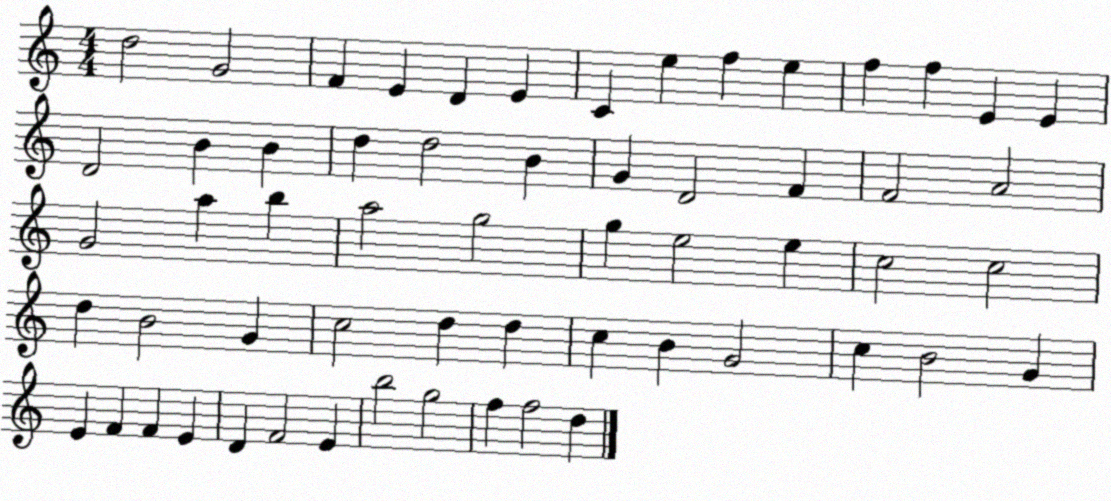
X:1
T:
M:4/4
L:1/8
K:C
d4 G4 | F2 E2 D2 E2 | C2 e2 f2 e2 | f2 f2 E2 E2 |
D4 B2 B2 | d2 d4 B2 | G2 D4 F2 | F4 A4 |
G4 a2 b2 | a4 g4 | g2 e4 e2 | c4 c4 |
d2 B4 G2 | c4 d2 d2 | c2 B2 G4 | c2 B4 G2 |
E2 F2 F2 E2 | D2 F4 E2 | b4 g4 | f2 f4 d2 |]